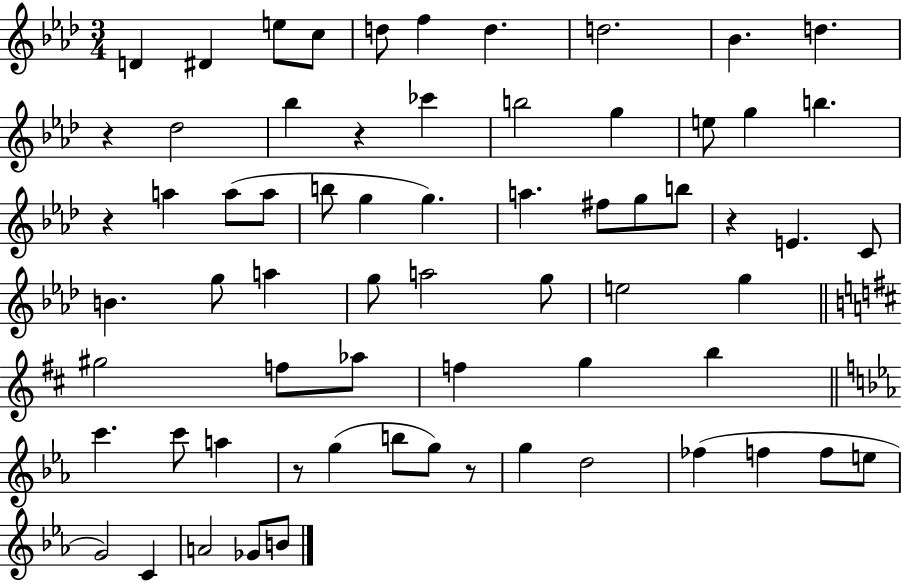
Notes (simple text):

D4/q D#4/q E5/e C5/e D5/e F5/q D5/q. D5/h. Bb4/q. D5/q. R/q Db5/h Bb5/q R/q Cb6/q B5/h G5/q E5/e G5/q B5/q. R/q A5/q A5/e A5/e B5/e G5/q G5/q. A5/q. F#5/e G5/e B5/e R/q E4/q. C4/e B4/q. G5/e A5/q G5/e A5/h G5/e E5/h G5/q G#5/h F5/e Ab5/e F5/q G5/q B5/q C6/q. C6/e A5/q R/e G5/q B5/e G5/e R/e G5/q D5/h Fb5/q F5/q F5/e E5/e G4/h C4/q A4/h Gb4/e B4/e